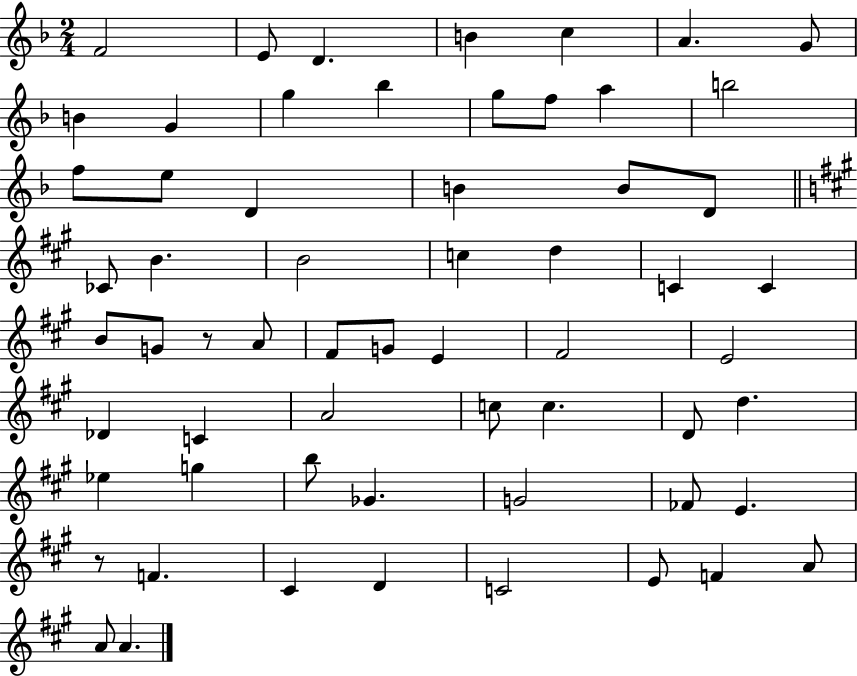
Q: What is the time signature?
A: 2/4